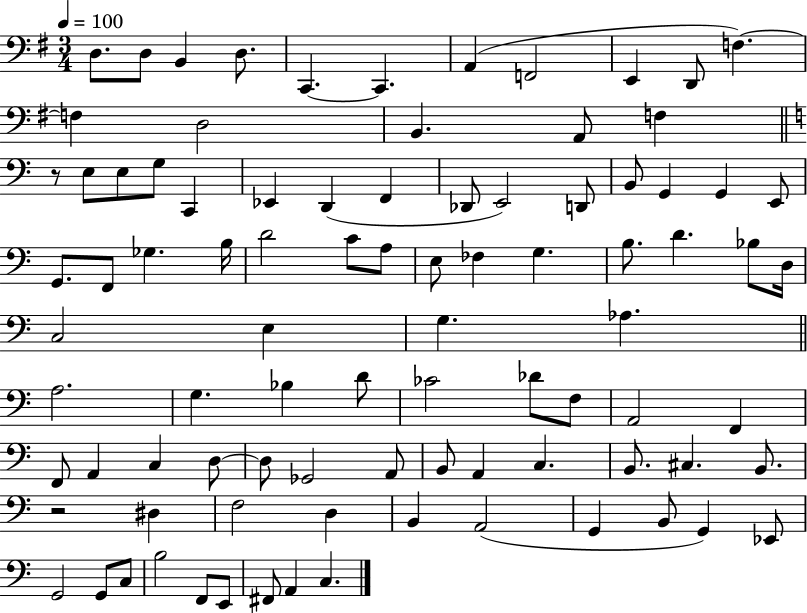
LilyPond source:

{
  \clef bass
  \numericTimeSignature
  \time 3/4
  \key g \major
  \tempo 4 = 100
  d8. d8 b,4 d8. | c,4.~ c,4. | a,4( f,2 | e,4 d,8 f4.~) | \break f4 d2 | b,4. a,8 f4 | \bar "||" \break \key c \major r8 e8 e8 g8 c,4 | ees,4 d,4( f,4 | des,8 e,2) d,8 | b,8 g,4 g,4 e,8 | \break g,8. f,8 ges4. b16 | d'2 c'8 a8 | e8 fes4 g4. | b8. d'4. bes8 d16 | \break c2 e4 | g4. aes4. | \bar "||" \break \key c \major a2. | g4. bes4 d'8 | ces'2 des'8 f8 | a,2 f,4 | \break f,8 a,4 c4 d8~ | d8 ges,2 a,8 | b,8 a,4 c4. | b,8. cis4. b,8. | \break r2 dis4 | f2 d4 | b,4 a,2( | g,4 b,8 g,4) ees,8 | \break g,2 g,8 c8 | b2 f,8 e,8 | fis,8 a,4 c4. | \bar "|."
}